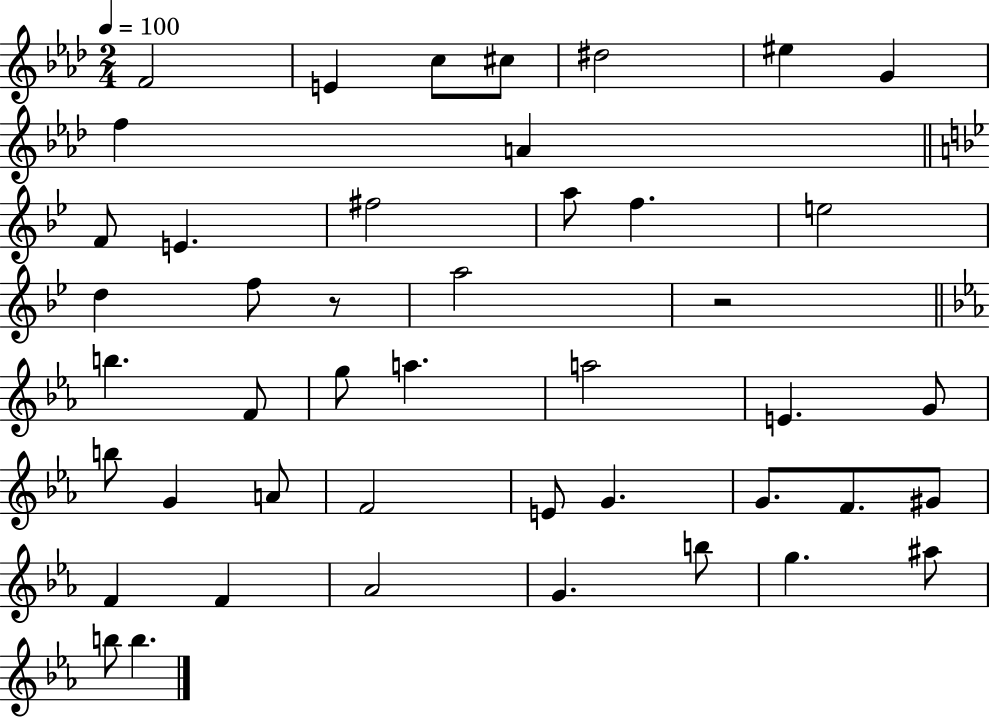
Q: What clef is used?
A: treble